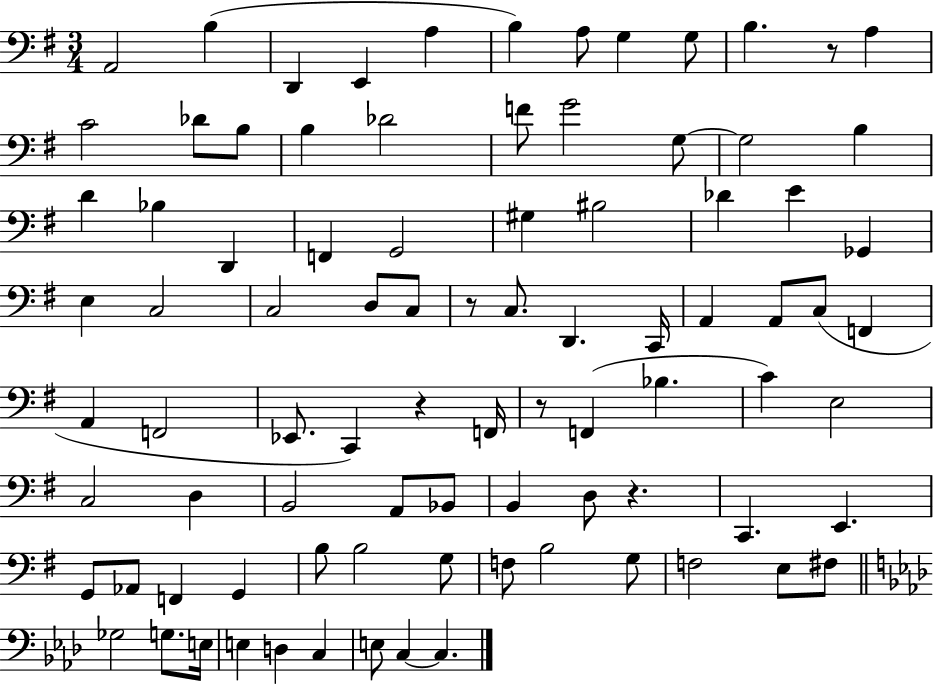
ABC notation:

X:1
T:
M:3/4
L:1/8
K:G clef=bass
A,,4 (B,2 | D,,2 E,,2 A,2 | B,2) A, G,2 G, | B,3 z A,2 |
C4 _D B, | B,2 _D4 | =F G4 G,- | G,4 B,2 |
D2 _B,2 D,,2 | =F,,2 G,,4 | ^G,2 ^B,4 | _D2 E2 _G,,2 |
E,2 C,4 | C,4 D, C, | z C,3/2 D,,3 C,,/2 | A,,2 A,, (C, =F,,2 |
A,,2 =F,,4 | _E,,3/2 C,,2) z2 =F,,/2 | z (=F,,2 _B,3 | C2) E,4 |
C,4 D,2 | B,,4 A,, _B,, | B,,2 D, z3 | C,,3 E,,3 |
G,, _A,, =F,,2 G,,2 | B, B,4 G, | =F, B,4 G, | =F,4 E, ^F, ||
K:Fm clef=bass
_G,4 =G,3/2 =E,/2 | =E,2 =D,2 C,2 | =E, C,2- C,3 |]